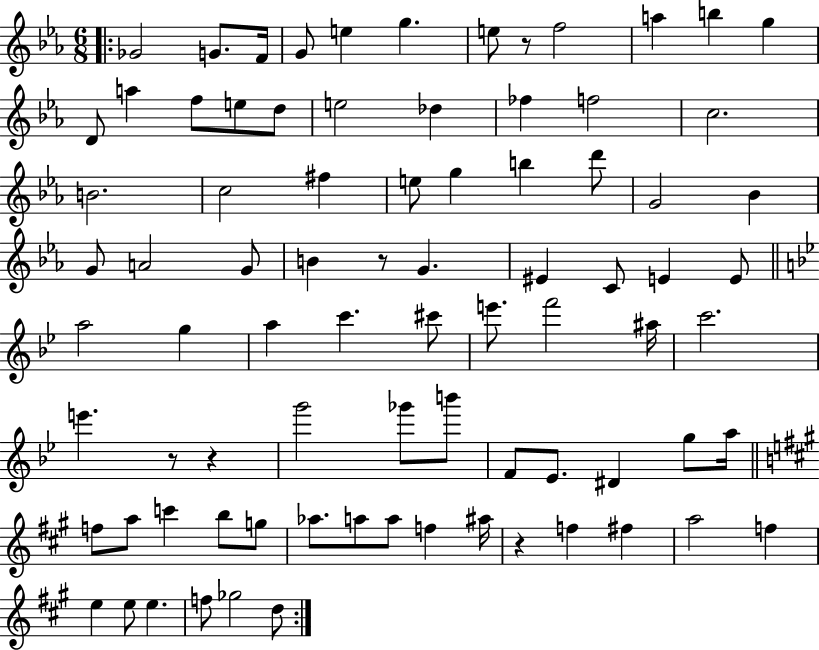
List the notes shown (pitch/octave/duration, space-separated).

Gb4/h G4/e. F4/s G4/e E5/q G5/q. E5/e R/e F5/h A5/q B5/q G5/q D4/e A5/q F5/e E5/e D5/e E5/h Db5/q Fb5/q F5/h C5/h. B4/h. C5/h F#5/q E5/e G5/q B5/q D6/e G4/h Bb4/q G4/e A4/h G4/e B4/q R/e G4/q. E#4/q C4/e E4/q E4/e A5/h G5/q A5/q C6/q. C#6/e E6/e. F6/h A#5/s C6/h. E6/q. R/e R/q G6/h Gb6/e B6/e F4/e Eb4/e. D#4/q G5/e A5/s F5/e A5/e C6/q B5/e G5/e Ab5/e. A5/e A5/e F5/q A#5/s R/q F5/q F#5/q A5/h F5/q E5/q E5/e E5/q. F5/e Gb5/h D5/e